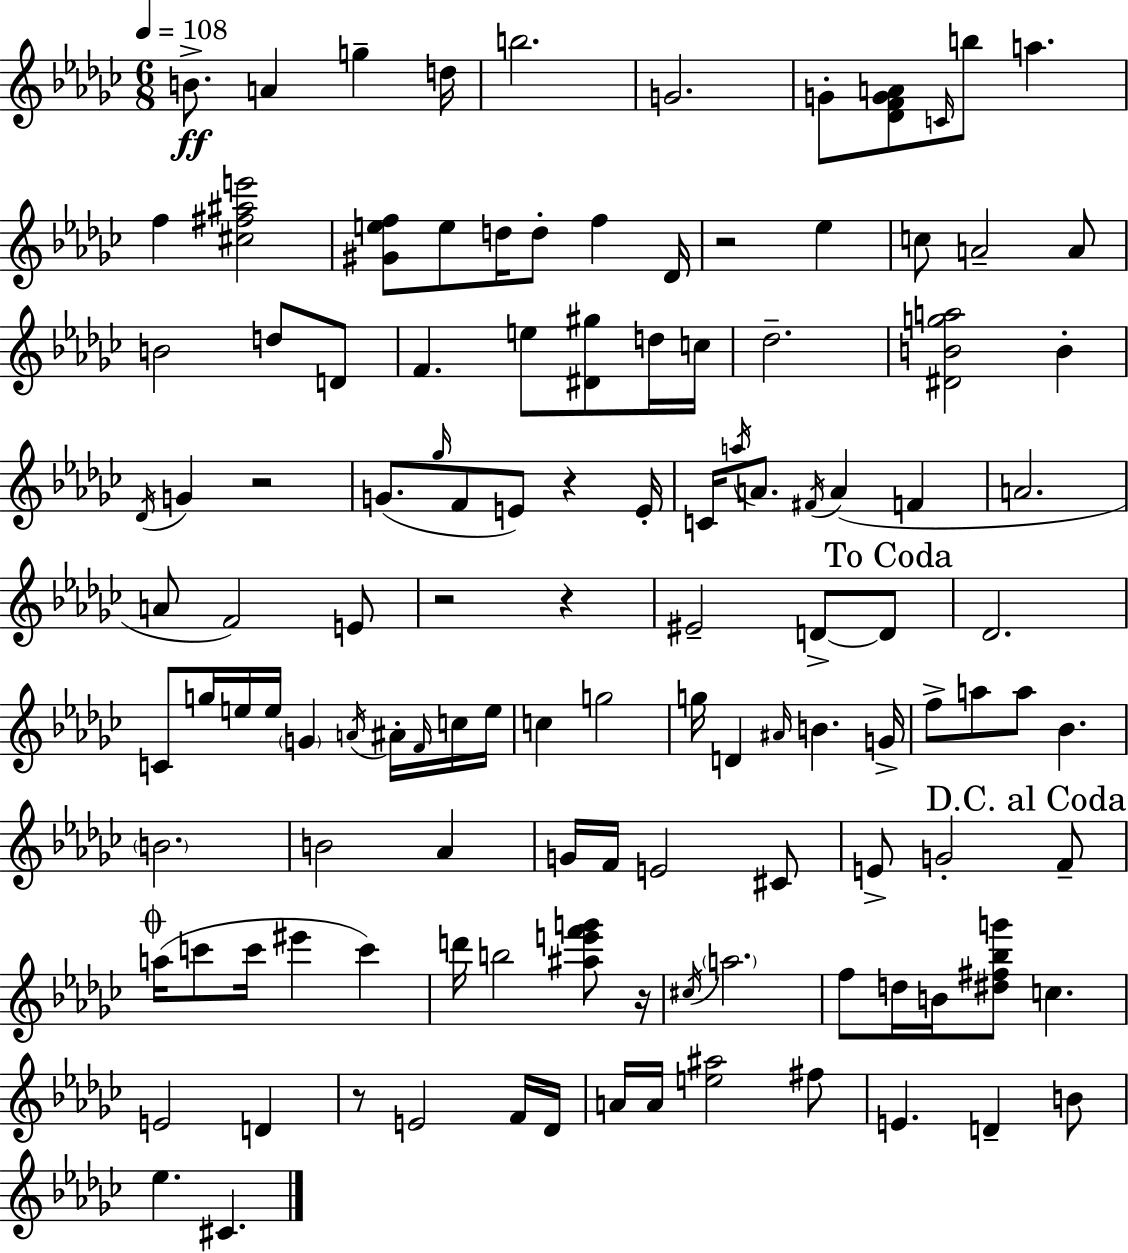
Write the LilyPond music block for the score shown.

{
  \clef treble
  \numericTimeSignature
  \time 6/8
  \key ees \minor
  \tempo 4 = 108
  b'8.->\ff a'4 g''4-- d''16 | b''2. | g'2. | g'8-. <des' f' g' a'>8 \grace { c'16 } b''8 a''4. | \break f''4 <cis'' fis'' ais'' e'''>2 | <gis' e'' f''>8 e''8 d''16 d''8-. f''4 des'16 | r2 ees''4 | c''8 a'2-- a'8 | \break b'2 d''8 d'8 | f'4. e''8 <dis' gis''>8 d''16 c''16 | des''2.-- | <dis' b' g'' a''>2 b'4-. | \break \acciaccatura { des'16 } g'4 r2 | g'8.( \grace { ges''16 } f'8 e'8) r4 e'16-. | c'16 \acciaccatura { a''16 } a'8. \acciaccatura { fis'16 }( a'4 f'4 | a'2. | \break a'8 f'2) e'8 | r2 r4 | eis'2-- d'8->~ d'8 | \once \override Score.RehearsalMark.break-visibility = #begin-of-line-invisible \once \override Score.RehearsalMark.self-alignment-X = #RIGHT \mark "To Coda" des'2. | \break c'8 g''16 e''16 e''16 \parenthesize g'4 \acciaccatura { a'16 } ais'16-. \grace { f'16 } c''16 e''16 | c''4 g''2 | g''16 d'4 \grace { ais'16 } b'4. g'16-> | f''8-> a''8 a''8 bes'4. | \break \parenthesize b'2. | b'2 aes'4 | g'16 f'16 e'2 cis'8 | e'8-> g'2-. f'8-- | \break \once \override Score.RehearsalMark.break-visibility = #begin-of-line-invisible \once \override Score.RehearsalMark.self-alignment-X = #RIGHT \mark "D.C. al Coda" <>^\markup { \musicglyph "scripts.coda" } a''16( c'''8 c'''16 eis'''4 c'''4) | d'''16 b''2 <ais'' e''' f''' g'''>8 r16 | \acciaccatura { cis''16 } \parenthesize a''2. | f''8 d''16 b'16 <dis'' fis'' bes'' g'''>8 c''4. | \break e'2 d'4 | r8 e'2 f'16 des'16 | a'16 a'16 <e'' ais''>2 fis''8 | e'4. d'4-- b'8 | \break ees''4. cis'4. | \bar "|."
}